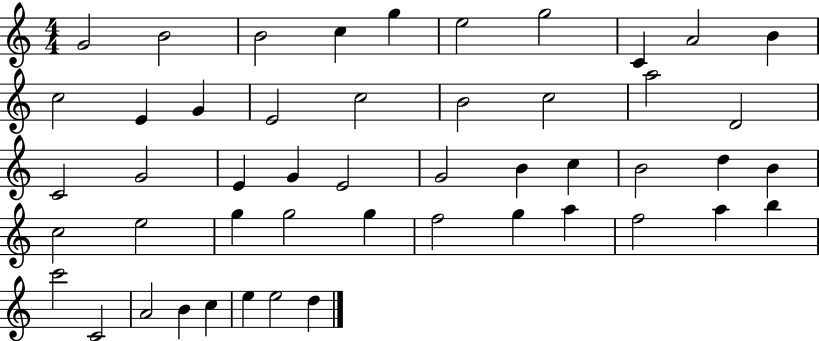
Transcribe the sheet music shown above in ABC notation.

X:1
T:
M:4/4
L:1/8
K:C
G4 B4 | B4 c2 g2 | e4 g4 | C2 A4 B2 |
c4 E2 G2 | E4 c4 | B4 c4 | a4 D4 |
C4 G4 | E2 G2 E4 | G4 B2 c2 | B4 d2 B2 |
c4 e4 | g2 g4 g2 | f4 g2 a2 | f4 a2 b2 |
c'4 C4 | A4 B2 c2 | e2 e4 d2 |]